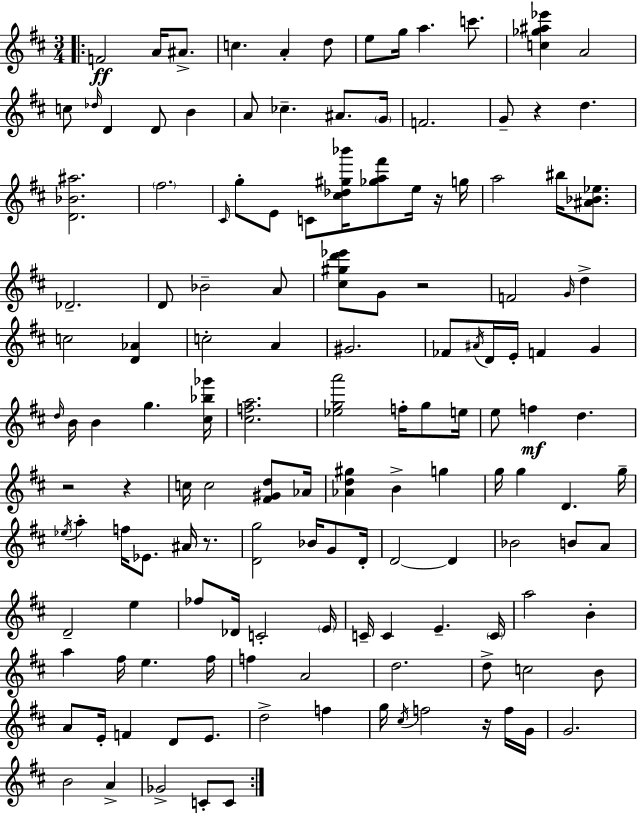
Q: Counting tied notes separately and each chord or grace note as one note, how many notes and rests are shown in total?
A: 142